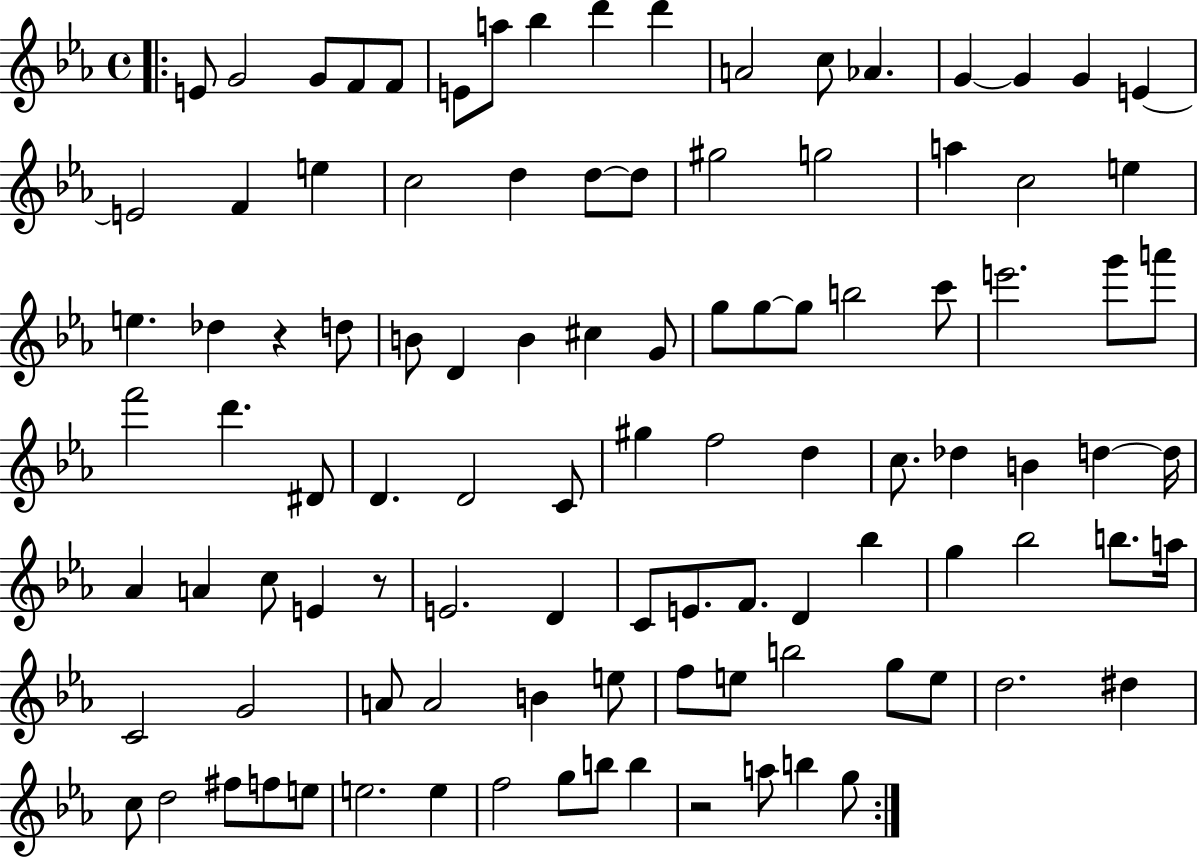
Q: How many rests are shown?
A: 3